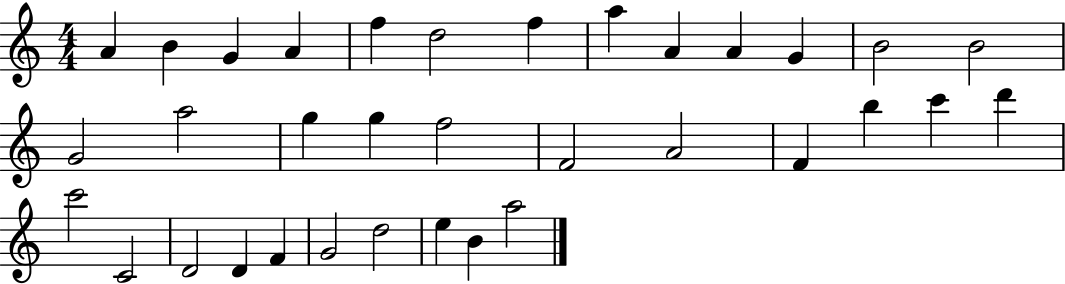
A4/q B4/q G4/q A4/q F5/q D5/h F5/q A5/q A4/q A4/q G4/q B4/h B4/h G4/h A5/h G5/q G5/q F5/h F4/h A4/h F4/q B5/q C6/q D6/q C6/h C4/h D4/h D4/q F4/q G4/h D5/h E5/q B4/q A5/h